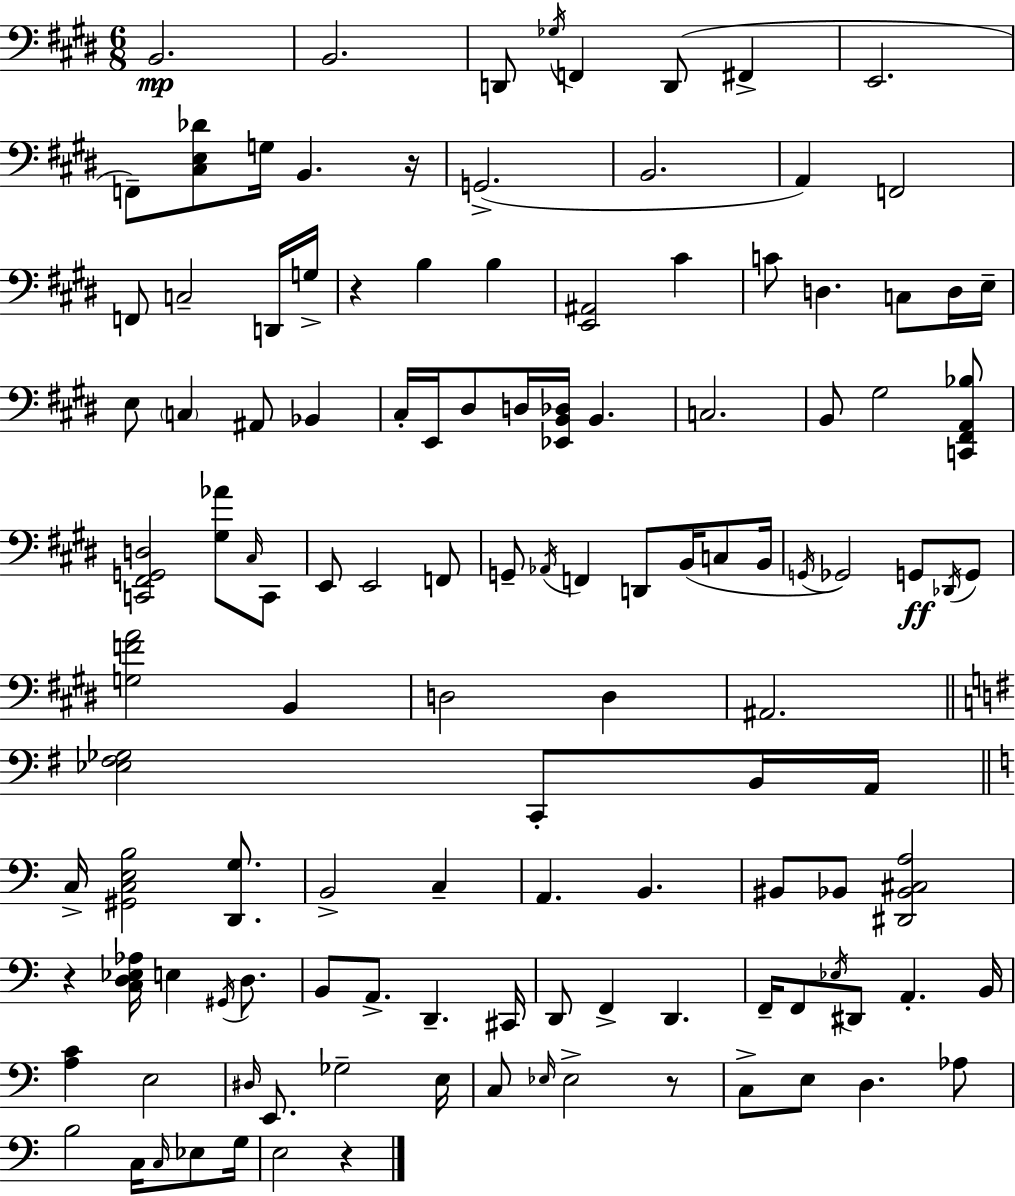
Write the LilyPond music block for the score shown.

{
  \clef bass
  \numericTimeSignature
  \time 6/8
  \key e \major
  b,2.\mp | b,2. | d,8 \acciaccatura { ges16 } f,4 d,8( fis,4-> | e,2. | \break f,8--) <cis e des'>8 g16 b,4. r16 | g,2.->( | b,2. | a,4) f,2 | \break f,8 c2-- d,16 g16-> | r4 b4 b4 | <e, ais,>2 cis'4 | c'8 d4. c8 d16 e16-- | \break e8 \parenthesize c4 ais,8 bes,4 | cis16-. e,16 dis8 d16 <ees, b, des>16 b,4. | c2. | b,8 gis2 <c, fis, a, bes>8 | \break <c, fis, g, d>2 <gis aes'>8 \grace { cis16 } c,8 | e,8 e,2 f,8 | g,8-- \acciaccatura { aes,16 } f,4 d,8 b,16( c8 b,16 | \acciaccatura { g,16 }) ges,2 g,8\ff \acciaccatura { des,16 } g,8 | \break <g f' a'>2 b,4 | d2 d4 | ais,2. | \bar "||" \break \key g \major <ees fis ges>2 c,8-. b,16 a,16 | \bar "||" \break \key c \major c16-> <gis, c e b>2 <d, g>8. | b,2-> c4-- | a,4. b,4. | bis,8 bes,8 <dis, bes, cis a>2 | \break r4 <c d ees aes>16 e4 \acciaccatura { gis,16 } d8. | b,8 a,8.-> d,4.-- cis,16 | d,8 f,4-> d,4. | f,16-- f,8 \acciaccatura { ees16 } dis,8 a,4.-. b,16 | \break <a c'>4 e2 | \grace { dis16 } e,8. ges2-- e16 | c8 \grace { ees16 } ees2-> r8 | c8-> e8 d4. aes8 | \break b2 c16 \grace { c16 } ees8 g16 | e2 r4 | \bar "|."
}